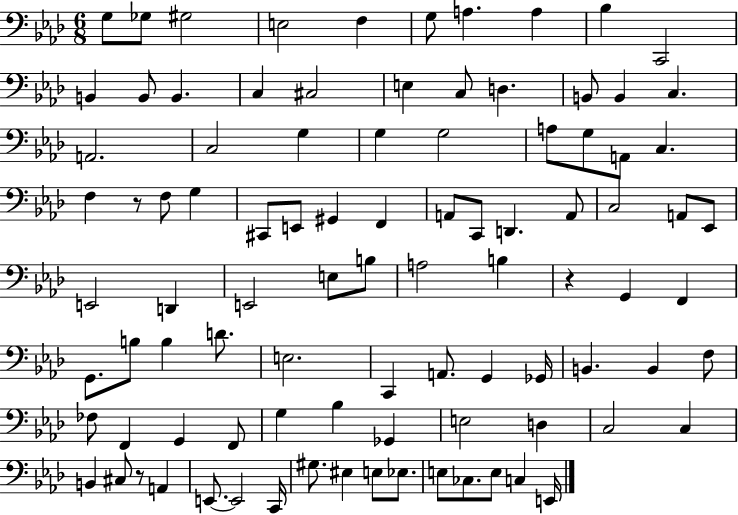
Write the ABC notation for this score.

X:1
T:
M:6/8
L:1/8
K:Ab clef=bass
G, _G, ^G,4 | =E,4 F,2 | G, =A,3 =A,2 | B,2 C,,4 |
=B,,2 =B,, =B,,3 | C,2 ^C,4 | =E,2 C, =D,3 | =B,, =B,,2 C,3 |
=A,,6 | C,4 G,2 | G,2 G,4 | =A, G, =A,, C,3 |
F,2 z F, G,2 | ^C,, =E,, ^G,,2 F,,2 | =A,, C,, =D,,3 =A,, | C,4 =A,, E,, |
=E,,4 =D,,2 | =E,,4 =E, =B, | =A,4 =B,2 | z2 G,,2 F,,2 |
G,,3/2 =B, =B,2 =D3/2 | =E,6 | C,,2 =A,,3/2 G,,2 _G,,/2 | =B,,3 =B,,2 F, |
_F, =F,,2 G,,2 =F,, | G,2 B,2 _G,,2 | =E,4 =D,2 | C,4 C,2 |
=B,,2 ^C, z =A,,2 | =E,,3/2- =E,,4 C,,/2 | ^G,3/2 ^E,2 =E, _E,3/2 | =E, _C,3/2 =E, =C,2 =E,,/2 |]